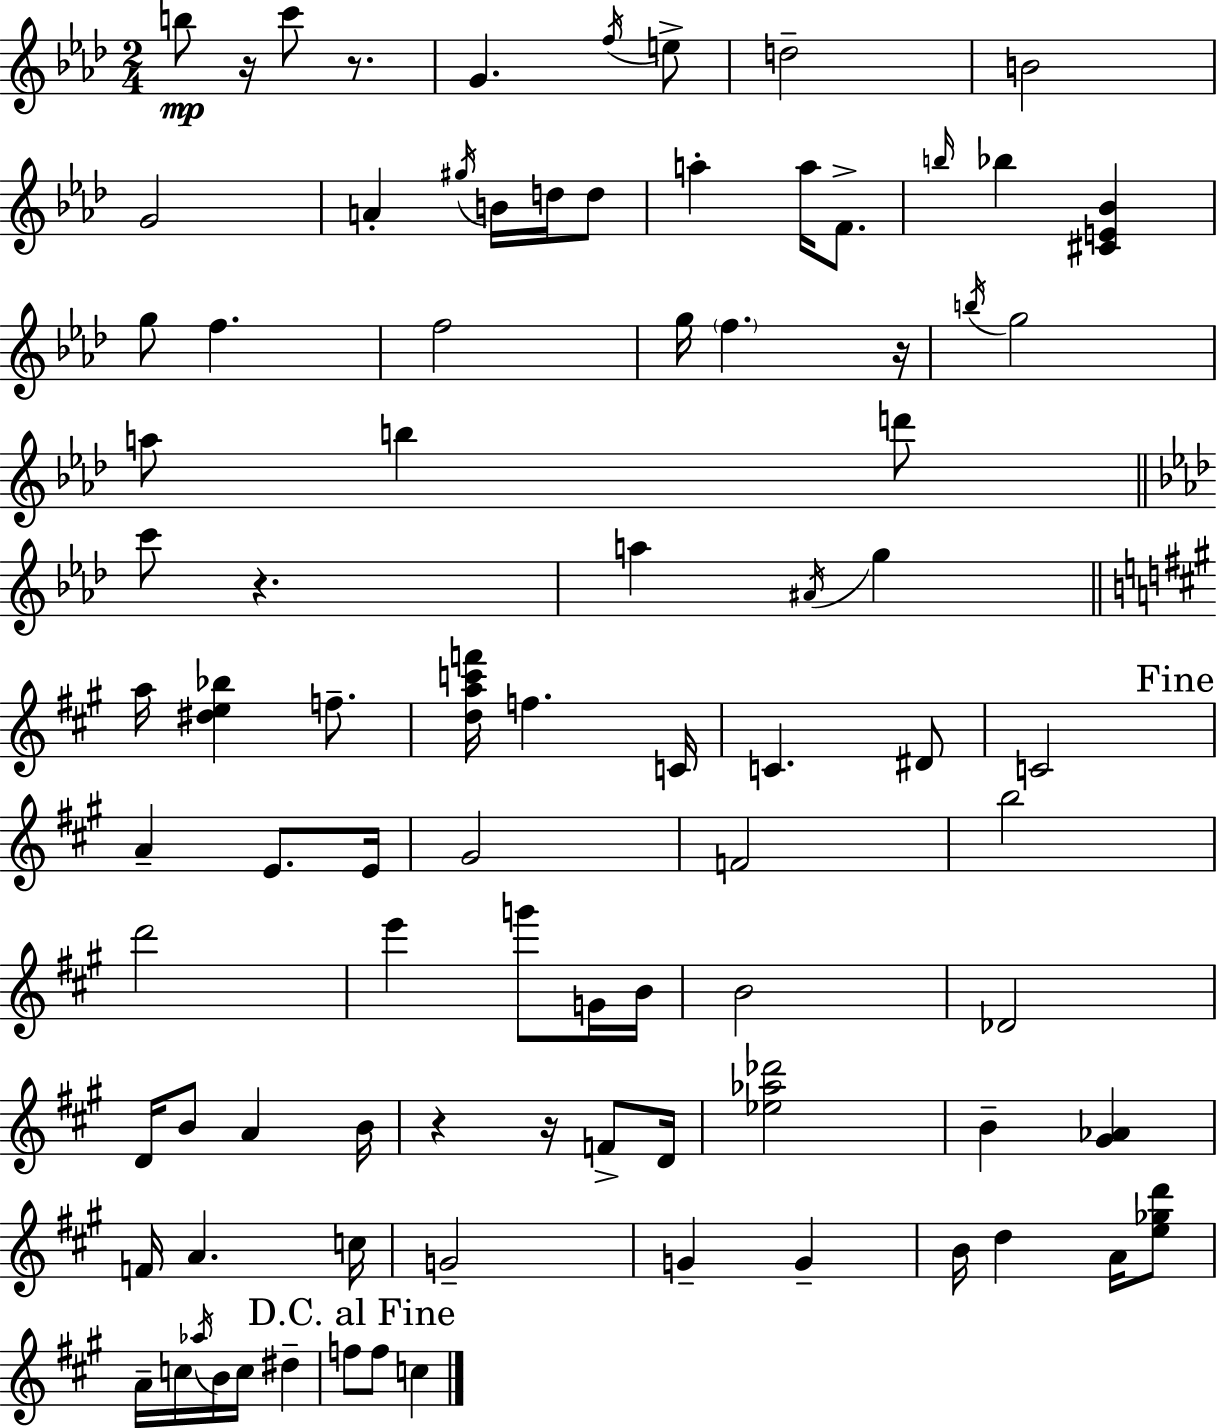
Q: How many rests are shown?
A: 6